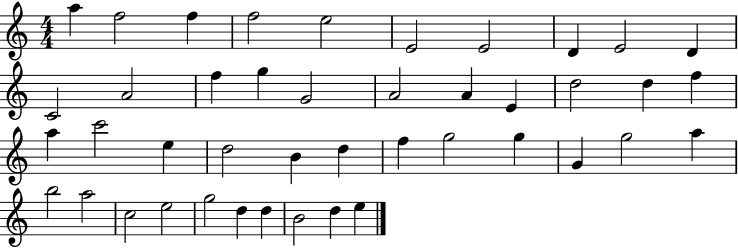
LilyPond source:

{
  \clef treble
  \numericTimeSignature
  \time 4/4
  \key c \major
  a''4 f''2 f''4 | f''2 e''2 | e'2 e'2 | d'4 e'2 d'4 | \break c'2 a'2 | f''4 g''4 g'2 | a'2 a'4 e'4 | d''2 d''4 f''4 | \break a''4 c'''2 e''4 | d''2 b'4 d''4 | f''4 g''2 g''4 | g'4 g''2 a''4 | \break b''2 a''2 | c''2 e''2 | g''2 d''4 d''4 | b'2 d''4 e''4 | \break \bar "|."
}